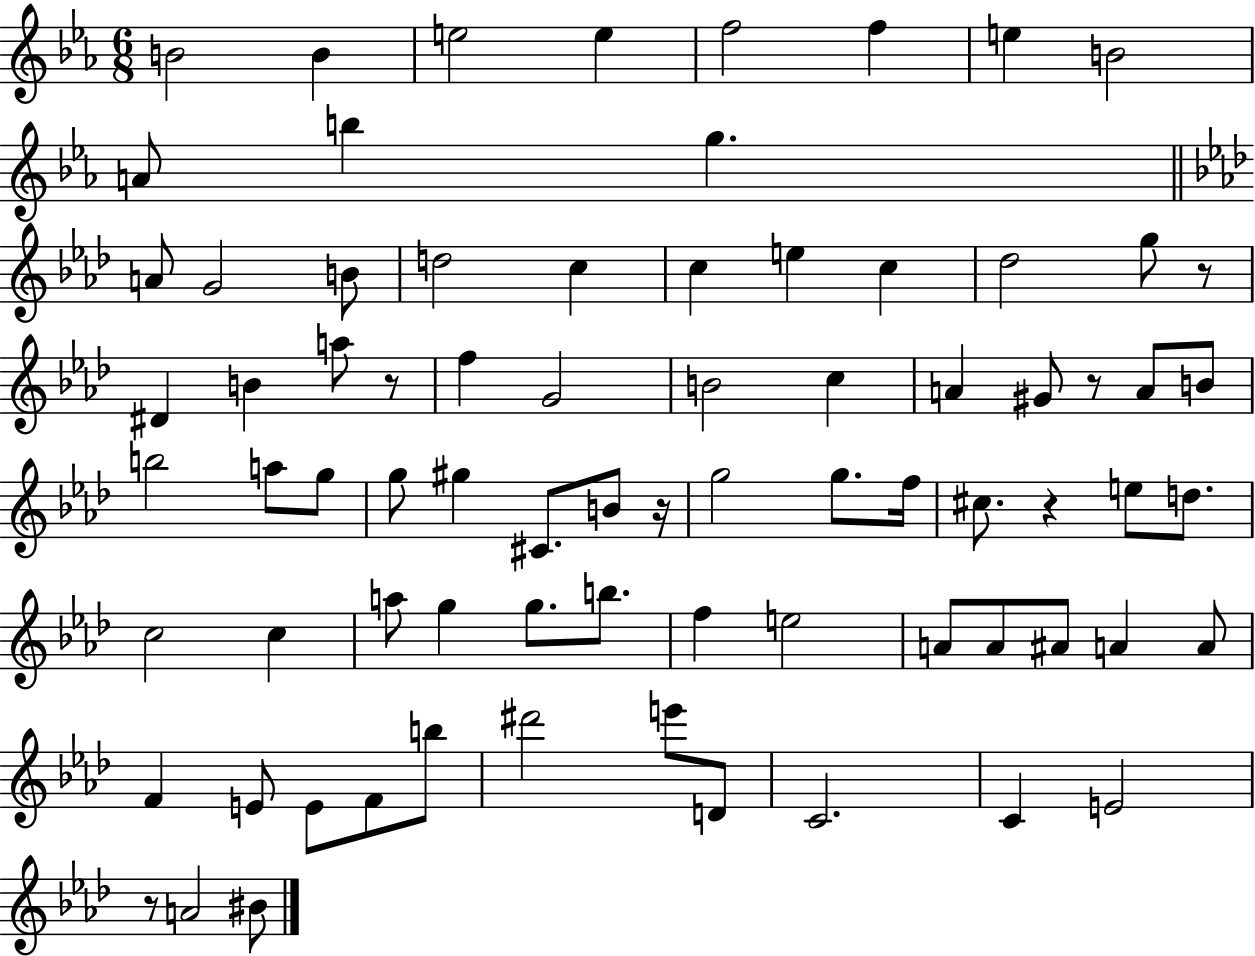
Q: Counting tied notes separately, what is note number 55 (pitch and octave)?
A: A4